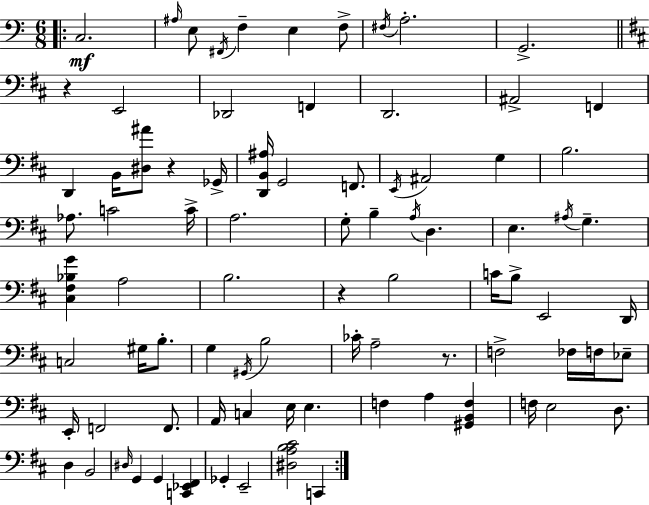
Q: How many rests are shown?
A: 4